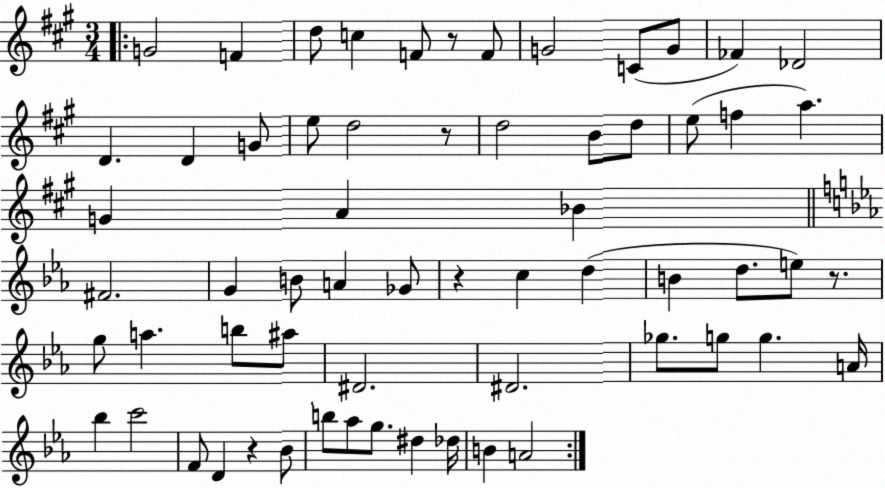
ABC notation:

X:1
T:
M:3/4
L:1/8
K:A
|: =G4 =F2 | d =c2 =F z =F | =G4 (=C =G | _F2) _D4 |
D3 D2 =G | e d4 z | d4 B d | (e =f2 a3) |
=G2 A2 _B2 ||
K:Cm
^F6 | G2 =B =A2 _G | z2 c2 (d2 | =B2 d3/2 =e) z3/2 |
g =a3 =b ^a | ^D6 | ^D6 | _g3/2 =g =g3 =A/2 |
b2 c'4 | F D2 z2 B | =b a g3/2 ^d2 _d/2 | =B2 =A4 :|